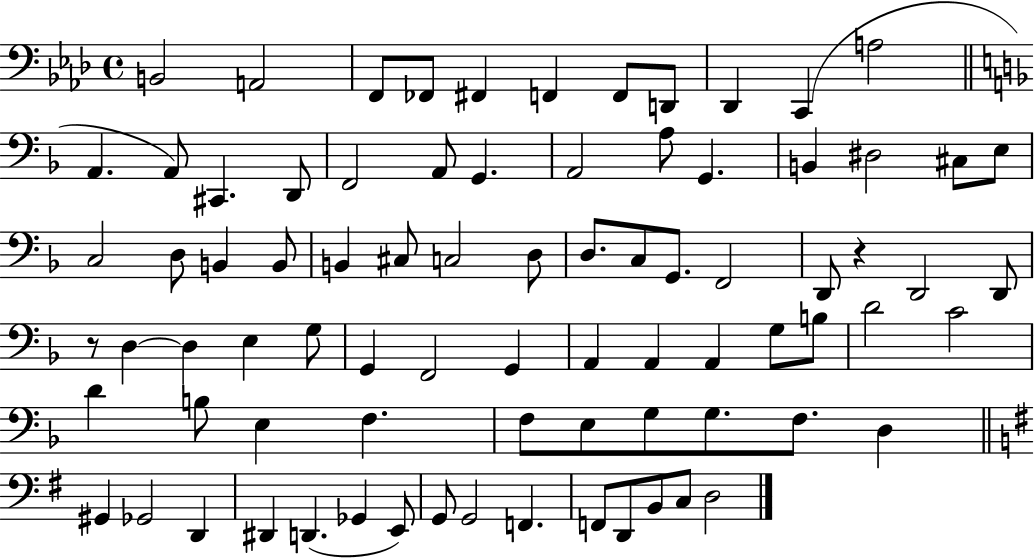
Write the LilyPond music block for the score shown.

{
  \clef bass
  \time 4/4
  \defaultTimeSignature
  \key aes \major
  b,2 a,2 | f,8 fes,8 fis,4 f,4 f,8 d,8 | des,4 c,4( a2 | \bar "||" \break \key f \major a,4. a,8) cis,4. d,8 | f,2 a,8 g,4. | a,2 a8 g,4. | b,4 dis2 cis8 e8 | \break c2 d8 b,4 b,8 | b,4 cis8 c2 d8 | d8. c8 g,8. f,2 | d,8 r4 d,2 d,8 | \break r8 d4~ d4 e4 g8 | g,4 f,2 g,4 | a,4 a,4 a,4 g8 b8 | d'2 c'2 | \break d'4 b8 e4 f4. | f8 e8 g8 g8. f8. d4 | \bar "||" \break \key g \major gis,4 ges,2 d,4 | dis,4 d,4.( ges,4 e,8) | g,8 g,2 f,4. | f,8 d,8 b,8 c8 d2 | \break \bar "|."
}